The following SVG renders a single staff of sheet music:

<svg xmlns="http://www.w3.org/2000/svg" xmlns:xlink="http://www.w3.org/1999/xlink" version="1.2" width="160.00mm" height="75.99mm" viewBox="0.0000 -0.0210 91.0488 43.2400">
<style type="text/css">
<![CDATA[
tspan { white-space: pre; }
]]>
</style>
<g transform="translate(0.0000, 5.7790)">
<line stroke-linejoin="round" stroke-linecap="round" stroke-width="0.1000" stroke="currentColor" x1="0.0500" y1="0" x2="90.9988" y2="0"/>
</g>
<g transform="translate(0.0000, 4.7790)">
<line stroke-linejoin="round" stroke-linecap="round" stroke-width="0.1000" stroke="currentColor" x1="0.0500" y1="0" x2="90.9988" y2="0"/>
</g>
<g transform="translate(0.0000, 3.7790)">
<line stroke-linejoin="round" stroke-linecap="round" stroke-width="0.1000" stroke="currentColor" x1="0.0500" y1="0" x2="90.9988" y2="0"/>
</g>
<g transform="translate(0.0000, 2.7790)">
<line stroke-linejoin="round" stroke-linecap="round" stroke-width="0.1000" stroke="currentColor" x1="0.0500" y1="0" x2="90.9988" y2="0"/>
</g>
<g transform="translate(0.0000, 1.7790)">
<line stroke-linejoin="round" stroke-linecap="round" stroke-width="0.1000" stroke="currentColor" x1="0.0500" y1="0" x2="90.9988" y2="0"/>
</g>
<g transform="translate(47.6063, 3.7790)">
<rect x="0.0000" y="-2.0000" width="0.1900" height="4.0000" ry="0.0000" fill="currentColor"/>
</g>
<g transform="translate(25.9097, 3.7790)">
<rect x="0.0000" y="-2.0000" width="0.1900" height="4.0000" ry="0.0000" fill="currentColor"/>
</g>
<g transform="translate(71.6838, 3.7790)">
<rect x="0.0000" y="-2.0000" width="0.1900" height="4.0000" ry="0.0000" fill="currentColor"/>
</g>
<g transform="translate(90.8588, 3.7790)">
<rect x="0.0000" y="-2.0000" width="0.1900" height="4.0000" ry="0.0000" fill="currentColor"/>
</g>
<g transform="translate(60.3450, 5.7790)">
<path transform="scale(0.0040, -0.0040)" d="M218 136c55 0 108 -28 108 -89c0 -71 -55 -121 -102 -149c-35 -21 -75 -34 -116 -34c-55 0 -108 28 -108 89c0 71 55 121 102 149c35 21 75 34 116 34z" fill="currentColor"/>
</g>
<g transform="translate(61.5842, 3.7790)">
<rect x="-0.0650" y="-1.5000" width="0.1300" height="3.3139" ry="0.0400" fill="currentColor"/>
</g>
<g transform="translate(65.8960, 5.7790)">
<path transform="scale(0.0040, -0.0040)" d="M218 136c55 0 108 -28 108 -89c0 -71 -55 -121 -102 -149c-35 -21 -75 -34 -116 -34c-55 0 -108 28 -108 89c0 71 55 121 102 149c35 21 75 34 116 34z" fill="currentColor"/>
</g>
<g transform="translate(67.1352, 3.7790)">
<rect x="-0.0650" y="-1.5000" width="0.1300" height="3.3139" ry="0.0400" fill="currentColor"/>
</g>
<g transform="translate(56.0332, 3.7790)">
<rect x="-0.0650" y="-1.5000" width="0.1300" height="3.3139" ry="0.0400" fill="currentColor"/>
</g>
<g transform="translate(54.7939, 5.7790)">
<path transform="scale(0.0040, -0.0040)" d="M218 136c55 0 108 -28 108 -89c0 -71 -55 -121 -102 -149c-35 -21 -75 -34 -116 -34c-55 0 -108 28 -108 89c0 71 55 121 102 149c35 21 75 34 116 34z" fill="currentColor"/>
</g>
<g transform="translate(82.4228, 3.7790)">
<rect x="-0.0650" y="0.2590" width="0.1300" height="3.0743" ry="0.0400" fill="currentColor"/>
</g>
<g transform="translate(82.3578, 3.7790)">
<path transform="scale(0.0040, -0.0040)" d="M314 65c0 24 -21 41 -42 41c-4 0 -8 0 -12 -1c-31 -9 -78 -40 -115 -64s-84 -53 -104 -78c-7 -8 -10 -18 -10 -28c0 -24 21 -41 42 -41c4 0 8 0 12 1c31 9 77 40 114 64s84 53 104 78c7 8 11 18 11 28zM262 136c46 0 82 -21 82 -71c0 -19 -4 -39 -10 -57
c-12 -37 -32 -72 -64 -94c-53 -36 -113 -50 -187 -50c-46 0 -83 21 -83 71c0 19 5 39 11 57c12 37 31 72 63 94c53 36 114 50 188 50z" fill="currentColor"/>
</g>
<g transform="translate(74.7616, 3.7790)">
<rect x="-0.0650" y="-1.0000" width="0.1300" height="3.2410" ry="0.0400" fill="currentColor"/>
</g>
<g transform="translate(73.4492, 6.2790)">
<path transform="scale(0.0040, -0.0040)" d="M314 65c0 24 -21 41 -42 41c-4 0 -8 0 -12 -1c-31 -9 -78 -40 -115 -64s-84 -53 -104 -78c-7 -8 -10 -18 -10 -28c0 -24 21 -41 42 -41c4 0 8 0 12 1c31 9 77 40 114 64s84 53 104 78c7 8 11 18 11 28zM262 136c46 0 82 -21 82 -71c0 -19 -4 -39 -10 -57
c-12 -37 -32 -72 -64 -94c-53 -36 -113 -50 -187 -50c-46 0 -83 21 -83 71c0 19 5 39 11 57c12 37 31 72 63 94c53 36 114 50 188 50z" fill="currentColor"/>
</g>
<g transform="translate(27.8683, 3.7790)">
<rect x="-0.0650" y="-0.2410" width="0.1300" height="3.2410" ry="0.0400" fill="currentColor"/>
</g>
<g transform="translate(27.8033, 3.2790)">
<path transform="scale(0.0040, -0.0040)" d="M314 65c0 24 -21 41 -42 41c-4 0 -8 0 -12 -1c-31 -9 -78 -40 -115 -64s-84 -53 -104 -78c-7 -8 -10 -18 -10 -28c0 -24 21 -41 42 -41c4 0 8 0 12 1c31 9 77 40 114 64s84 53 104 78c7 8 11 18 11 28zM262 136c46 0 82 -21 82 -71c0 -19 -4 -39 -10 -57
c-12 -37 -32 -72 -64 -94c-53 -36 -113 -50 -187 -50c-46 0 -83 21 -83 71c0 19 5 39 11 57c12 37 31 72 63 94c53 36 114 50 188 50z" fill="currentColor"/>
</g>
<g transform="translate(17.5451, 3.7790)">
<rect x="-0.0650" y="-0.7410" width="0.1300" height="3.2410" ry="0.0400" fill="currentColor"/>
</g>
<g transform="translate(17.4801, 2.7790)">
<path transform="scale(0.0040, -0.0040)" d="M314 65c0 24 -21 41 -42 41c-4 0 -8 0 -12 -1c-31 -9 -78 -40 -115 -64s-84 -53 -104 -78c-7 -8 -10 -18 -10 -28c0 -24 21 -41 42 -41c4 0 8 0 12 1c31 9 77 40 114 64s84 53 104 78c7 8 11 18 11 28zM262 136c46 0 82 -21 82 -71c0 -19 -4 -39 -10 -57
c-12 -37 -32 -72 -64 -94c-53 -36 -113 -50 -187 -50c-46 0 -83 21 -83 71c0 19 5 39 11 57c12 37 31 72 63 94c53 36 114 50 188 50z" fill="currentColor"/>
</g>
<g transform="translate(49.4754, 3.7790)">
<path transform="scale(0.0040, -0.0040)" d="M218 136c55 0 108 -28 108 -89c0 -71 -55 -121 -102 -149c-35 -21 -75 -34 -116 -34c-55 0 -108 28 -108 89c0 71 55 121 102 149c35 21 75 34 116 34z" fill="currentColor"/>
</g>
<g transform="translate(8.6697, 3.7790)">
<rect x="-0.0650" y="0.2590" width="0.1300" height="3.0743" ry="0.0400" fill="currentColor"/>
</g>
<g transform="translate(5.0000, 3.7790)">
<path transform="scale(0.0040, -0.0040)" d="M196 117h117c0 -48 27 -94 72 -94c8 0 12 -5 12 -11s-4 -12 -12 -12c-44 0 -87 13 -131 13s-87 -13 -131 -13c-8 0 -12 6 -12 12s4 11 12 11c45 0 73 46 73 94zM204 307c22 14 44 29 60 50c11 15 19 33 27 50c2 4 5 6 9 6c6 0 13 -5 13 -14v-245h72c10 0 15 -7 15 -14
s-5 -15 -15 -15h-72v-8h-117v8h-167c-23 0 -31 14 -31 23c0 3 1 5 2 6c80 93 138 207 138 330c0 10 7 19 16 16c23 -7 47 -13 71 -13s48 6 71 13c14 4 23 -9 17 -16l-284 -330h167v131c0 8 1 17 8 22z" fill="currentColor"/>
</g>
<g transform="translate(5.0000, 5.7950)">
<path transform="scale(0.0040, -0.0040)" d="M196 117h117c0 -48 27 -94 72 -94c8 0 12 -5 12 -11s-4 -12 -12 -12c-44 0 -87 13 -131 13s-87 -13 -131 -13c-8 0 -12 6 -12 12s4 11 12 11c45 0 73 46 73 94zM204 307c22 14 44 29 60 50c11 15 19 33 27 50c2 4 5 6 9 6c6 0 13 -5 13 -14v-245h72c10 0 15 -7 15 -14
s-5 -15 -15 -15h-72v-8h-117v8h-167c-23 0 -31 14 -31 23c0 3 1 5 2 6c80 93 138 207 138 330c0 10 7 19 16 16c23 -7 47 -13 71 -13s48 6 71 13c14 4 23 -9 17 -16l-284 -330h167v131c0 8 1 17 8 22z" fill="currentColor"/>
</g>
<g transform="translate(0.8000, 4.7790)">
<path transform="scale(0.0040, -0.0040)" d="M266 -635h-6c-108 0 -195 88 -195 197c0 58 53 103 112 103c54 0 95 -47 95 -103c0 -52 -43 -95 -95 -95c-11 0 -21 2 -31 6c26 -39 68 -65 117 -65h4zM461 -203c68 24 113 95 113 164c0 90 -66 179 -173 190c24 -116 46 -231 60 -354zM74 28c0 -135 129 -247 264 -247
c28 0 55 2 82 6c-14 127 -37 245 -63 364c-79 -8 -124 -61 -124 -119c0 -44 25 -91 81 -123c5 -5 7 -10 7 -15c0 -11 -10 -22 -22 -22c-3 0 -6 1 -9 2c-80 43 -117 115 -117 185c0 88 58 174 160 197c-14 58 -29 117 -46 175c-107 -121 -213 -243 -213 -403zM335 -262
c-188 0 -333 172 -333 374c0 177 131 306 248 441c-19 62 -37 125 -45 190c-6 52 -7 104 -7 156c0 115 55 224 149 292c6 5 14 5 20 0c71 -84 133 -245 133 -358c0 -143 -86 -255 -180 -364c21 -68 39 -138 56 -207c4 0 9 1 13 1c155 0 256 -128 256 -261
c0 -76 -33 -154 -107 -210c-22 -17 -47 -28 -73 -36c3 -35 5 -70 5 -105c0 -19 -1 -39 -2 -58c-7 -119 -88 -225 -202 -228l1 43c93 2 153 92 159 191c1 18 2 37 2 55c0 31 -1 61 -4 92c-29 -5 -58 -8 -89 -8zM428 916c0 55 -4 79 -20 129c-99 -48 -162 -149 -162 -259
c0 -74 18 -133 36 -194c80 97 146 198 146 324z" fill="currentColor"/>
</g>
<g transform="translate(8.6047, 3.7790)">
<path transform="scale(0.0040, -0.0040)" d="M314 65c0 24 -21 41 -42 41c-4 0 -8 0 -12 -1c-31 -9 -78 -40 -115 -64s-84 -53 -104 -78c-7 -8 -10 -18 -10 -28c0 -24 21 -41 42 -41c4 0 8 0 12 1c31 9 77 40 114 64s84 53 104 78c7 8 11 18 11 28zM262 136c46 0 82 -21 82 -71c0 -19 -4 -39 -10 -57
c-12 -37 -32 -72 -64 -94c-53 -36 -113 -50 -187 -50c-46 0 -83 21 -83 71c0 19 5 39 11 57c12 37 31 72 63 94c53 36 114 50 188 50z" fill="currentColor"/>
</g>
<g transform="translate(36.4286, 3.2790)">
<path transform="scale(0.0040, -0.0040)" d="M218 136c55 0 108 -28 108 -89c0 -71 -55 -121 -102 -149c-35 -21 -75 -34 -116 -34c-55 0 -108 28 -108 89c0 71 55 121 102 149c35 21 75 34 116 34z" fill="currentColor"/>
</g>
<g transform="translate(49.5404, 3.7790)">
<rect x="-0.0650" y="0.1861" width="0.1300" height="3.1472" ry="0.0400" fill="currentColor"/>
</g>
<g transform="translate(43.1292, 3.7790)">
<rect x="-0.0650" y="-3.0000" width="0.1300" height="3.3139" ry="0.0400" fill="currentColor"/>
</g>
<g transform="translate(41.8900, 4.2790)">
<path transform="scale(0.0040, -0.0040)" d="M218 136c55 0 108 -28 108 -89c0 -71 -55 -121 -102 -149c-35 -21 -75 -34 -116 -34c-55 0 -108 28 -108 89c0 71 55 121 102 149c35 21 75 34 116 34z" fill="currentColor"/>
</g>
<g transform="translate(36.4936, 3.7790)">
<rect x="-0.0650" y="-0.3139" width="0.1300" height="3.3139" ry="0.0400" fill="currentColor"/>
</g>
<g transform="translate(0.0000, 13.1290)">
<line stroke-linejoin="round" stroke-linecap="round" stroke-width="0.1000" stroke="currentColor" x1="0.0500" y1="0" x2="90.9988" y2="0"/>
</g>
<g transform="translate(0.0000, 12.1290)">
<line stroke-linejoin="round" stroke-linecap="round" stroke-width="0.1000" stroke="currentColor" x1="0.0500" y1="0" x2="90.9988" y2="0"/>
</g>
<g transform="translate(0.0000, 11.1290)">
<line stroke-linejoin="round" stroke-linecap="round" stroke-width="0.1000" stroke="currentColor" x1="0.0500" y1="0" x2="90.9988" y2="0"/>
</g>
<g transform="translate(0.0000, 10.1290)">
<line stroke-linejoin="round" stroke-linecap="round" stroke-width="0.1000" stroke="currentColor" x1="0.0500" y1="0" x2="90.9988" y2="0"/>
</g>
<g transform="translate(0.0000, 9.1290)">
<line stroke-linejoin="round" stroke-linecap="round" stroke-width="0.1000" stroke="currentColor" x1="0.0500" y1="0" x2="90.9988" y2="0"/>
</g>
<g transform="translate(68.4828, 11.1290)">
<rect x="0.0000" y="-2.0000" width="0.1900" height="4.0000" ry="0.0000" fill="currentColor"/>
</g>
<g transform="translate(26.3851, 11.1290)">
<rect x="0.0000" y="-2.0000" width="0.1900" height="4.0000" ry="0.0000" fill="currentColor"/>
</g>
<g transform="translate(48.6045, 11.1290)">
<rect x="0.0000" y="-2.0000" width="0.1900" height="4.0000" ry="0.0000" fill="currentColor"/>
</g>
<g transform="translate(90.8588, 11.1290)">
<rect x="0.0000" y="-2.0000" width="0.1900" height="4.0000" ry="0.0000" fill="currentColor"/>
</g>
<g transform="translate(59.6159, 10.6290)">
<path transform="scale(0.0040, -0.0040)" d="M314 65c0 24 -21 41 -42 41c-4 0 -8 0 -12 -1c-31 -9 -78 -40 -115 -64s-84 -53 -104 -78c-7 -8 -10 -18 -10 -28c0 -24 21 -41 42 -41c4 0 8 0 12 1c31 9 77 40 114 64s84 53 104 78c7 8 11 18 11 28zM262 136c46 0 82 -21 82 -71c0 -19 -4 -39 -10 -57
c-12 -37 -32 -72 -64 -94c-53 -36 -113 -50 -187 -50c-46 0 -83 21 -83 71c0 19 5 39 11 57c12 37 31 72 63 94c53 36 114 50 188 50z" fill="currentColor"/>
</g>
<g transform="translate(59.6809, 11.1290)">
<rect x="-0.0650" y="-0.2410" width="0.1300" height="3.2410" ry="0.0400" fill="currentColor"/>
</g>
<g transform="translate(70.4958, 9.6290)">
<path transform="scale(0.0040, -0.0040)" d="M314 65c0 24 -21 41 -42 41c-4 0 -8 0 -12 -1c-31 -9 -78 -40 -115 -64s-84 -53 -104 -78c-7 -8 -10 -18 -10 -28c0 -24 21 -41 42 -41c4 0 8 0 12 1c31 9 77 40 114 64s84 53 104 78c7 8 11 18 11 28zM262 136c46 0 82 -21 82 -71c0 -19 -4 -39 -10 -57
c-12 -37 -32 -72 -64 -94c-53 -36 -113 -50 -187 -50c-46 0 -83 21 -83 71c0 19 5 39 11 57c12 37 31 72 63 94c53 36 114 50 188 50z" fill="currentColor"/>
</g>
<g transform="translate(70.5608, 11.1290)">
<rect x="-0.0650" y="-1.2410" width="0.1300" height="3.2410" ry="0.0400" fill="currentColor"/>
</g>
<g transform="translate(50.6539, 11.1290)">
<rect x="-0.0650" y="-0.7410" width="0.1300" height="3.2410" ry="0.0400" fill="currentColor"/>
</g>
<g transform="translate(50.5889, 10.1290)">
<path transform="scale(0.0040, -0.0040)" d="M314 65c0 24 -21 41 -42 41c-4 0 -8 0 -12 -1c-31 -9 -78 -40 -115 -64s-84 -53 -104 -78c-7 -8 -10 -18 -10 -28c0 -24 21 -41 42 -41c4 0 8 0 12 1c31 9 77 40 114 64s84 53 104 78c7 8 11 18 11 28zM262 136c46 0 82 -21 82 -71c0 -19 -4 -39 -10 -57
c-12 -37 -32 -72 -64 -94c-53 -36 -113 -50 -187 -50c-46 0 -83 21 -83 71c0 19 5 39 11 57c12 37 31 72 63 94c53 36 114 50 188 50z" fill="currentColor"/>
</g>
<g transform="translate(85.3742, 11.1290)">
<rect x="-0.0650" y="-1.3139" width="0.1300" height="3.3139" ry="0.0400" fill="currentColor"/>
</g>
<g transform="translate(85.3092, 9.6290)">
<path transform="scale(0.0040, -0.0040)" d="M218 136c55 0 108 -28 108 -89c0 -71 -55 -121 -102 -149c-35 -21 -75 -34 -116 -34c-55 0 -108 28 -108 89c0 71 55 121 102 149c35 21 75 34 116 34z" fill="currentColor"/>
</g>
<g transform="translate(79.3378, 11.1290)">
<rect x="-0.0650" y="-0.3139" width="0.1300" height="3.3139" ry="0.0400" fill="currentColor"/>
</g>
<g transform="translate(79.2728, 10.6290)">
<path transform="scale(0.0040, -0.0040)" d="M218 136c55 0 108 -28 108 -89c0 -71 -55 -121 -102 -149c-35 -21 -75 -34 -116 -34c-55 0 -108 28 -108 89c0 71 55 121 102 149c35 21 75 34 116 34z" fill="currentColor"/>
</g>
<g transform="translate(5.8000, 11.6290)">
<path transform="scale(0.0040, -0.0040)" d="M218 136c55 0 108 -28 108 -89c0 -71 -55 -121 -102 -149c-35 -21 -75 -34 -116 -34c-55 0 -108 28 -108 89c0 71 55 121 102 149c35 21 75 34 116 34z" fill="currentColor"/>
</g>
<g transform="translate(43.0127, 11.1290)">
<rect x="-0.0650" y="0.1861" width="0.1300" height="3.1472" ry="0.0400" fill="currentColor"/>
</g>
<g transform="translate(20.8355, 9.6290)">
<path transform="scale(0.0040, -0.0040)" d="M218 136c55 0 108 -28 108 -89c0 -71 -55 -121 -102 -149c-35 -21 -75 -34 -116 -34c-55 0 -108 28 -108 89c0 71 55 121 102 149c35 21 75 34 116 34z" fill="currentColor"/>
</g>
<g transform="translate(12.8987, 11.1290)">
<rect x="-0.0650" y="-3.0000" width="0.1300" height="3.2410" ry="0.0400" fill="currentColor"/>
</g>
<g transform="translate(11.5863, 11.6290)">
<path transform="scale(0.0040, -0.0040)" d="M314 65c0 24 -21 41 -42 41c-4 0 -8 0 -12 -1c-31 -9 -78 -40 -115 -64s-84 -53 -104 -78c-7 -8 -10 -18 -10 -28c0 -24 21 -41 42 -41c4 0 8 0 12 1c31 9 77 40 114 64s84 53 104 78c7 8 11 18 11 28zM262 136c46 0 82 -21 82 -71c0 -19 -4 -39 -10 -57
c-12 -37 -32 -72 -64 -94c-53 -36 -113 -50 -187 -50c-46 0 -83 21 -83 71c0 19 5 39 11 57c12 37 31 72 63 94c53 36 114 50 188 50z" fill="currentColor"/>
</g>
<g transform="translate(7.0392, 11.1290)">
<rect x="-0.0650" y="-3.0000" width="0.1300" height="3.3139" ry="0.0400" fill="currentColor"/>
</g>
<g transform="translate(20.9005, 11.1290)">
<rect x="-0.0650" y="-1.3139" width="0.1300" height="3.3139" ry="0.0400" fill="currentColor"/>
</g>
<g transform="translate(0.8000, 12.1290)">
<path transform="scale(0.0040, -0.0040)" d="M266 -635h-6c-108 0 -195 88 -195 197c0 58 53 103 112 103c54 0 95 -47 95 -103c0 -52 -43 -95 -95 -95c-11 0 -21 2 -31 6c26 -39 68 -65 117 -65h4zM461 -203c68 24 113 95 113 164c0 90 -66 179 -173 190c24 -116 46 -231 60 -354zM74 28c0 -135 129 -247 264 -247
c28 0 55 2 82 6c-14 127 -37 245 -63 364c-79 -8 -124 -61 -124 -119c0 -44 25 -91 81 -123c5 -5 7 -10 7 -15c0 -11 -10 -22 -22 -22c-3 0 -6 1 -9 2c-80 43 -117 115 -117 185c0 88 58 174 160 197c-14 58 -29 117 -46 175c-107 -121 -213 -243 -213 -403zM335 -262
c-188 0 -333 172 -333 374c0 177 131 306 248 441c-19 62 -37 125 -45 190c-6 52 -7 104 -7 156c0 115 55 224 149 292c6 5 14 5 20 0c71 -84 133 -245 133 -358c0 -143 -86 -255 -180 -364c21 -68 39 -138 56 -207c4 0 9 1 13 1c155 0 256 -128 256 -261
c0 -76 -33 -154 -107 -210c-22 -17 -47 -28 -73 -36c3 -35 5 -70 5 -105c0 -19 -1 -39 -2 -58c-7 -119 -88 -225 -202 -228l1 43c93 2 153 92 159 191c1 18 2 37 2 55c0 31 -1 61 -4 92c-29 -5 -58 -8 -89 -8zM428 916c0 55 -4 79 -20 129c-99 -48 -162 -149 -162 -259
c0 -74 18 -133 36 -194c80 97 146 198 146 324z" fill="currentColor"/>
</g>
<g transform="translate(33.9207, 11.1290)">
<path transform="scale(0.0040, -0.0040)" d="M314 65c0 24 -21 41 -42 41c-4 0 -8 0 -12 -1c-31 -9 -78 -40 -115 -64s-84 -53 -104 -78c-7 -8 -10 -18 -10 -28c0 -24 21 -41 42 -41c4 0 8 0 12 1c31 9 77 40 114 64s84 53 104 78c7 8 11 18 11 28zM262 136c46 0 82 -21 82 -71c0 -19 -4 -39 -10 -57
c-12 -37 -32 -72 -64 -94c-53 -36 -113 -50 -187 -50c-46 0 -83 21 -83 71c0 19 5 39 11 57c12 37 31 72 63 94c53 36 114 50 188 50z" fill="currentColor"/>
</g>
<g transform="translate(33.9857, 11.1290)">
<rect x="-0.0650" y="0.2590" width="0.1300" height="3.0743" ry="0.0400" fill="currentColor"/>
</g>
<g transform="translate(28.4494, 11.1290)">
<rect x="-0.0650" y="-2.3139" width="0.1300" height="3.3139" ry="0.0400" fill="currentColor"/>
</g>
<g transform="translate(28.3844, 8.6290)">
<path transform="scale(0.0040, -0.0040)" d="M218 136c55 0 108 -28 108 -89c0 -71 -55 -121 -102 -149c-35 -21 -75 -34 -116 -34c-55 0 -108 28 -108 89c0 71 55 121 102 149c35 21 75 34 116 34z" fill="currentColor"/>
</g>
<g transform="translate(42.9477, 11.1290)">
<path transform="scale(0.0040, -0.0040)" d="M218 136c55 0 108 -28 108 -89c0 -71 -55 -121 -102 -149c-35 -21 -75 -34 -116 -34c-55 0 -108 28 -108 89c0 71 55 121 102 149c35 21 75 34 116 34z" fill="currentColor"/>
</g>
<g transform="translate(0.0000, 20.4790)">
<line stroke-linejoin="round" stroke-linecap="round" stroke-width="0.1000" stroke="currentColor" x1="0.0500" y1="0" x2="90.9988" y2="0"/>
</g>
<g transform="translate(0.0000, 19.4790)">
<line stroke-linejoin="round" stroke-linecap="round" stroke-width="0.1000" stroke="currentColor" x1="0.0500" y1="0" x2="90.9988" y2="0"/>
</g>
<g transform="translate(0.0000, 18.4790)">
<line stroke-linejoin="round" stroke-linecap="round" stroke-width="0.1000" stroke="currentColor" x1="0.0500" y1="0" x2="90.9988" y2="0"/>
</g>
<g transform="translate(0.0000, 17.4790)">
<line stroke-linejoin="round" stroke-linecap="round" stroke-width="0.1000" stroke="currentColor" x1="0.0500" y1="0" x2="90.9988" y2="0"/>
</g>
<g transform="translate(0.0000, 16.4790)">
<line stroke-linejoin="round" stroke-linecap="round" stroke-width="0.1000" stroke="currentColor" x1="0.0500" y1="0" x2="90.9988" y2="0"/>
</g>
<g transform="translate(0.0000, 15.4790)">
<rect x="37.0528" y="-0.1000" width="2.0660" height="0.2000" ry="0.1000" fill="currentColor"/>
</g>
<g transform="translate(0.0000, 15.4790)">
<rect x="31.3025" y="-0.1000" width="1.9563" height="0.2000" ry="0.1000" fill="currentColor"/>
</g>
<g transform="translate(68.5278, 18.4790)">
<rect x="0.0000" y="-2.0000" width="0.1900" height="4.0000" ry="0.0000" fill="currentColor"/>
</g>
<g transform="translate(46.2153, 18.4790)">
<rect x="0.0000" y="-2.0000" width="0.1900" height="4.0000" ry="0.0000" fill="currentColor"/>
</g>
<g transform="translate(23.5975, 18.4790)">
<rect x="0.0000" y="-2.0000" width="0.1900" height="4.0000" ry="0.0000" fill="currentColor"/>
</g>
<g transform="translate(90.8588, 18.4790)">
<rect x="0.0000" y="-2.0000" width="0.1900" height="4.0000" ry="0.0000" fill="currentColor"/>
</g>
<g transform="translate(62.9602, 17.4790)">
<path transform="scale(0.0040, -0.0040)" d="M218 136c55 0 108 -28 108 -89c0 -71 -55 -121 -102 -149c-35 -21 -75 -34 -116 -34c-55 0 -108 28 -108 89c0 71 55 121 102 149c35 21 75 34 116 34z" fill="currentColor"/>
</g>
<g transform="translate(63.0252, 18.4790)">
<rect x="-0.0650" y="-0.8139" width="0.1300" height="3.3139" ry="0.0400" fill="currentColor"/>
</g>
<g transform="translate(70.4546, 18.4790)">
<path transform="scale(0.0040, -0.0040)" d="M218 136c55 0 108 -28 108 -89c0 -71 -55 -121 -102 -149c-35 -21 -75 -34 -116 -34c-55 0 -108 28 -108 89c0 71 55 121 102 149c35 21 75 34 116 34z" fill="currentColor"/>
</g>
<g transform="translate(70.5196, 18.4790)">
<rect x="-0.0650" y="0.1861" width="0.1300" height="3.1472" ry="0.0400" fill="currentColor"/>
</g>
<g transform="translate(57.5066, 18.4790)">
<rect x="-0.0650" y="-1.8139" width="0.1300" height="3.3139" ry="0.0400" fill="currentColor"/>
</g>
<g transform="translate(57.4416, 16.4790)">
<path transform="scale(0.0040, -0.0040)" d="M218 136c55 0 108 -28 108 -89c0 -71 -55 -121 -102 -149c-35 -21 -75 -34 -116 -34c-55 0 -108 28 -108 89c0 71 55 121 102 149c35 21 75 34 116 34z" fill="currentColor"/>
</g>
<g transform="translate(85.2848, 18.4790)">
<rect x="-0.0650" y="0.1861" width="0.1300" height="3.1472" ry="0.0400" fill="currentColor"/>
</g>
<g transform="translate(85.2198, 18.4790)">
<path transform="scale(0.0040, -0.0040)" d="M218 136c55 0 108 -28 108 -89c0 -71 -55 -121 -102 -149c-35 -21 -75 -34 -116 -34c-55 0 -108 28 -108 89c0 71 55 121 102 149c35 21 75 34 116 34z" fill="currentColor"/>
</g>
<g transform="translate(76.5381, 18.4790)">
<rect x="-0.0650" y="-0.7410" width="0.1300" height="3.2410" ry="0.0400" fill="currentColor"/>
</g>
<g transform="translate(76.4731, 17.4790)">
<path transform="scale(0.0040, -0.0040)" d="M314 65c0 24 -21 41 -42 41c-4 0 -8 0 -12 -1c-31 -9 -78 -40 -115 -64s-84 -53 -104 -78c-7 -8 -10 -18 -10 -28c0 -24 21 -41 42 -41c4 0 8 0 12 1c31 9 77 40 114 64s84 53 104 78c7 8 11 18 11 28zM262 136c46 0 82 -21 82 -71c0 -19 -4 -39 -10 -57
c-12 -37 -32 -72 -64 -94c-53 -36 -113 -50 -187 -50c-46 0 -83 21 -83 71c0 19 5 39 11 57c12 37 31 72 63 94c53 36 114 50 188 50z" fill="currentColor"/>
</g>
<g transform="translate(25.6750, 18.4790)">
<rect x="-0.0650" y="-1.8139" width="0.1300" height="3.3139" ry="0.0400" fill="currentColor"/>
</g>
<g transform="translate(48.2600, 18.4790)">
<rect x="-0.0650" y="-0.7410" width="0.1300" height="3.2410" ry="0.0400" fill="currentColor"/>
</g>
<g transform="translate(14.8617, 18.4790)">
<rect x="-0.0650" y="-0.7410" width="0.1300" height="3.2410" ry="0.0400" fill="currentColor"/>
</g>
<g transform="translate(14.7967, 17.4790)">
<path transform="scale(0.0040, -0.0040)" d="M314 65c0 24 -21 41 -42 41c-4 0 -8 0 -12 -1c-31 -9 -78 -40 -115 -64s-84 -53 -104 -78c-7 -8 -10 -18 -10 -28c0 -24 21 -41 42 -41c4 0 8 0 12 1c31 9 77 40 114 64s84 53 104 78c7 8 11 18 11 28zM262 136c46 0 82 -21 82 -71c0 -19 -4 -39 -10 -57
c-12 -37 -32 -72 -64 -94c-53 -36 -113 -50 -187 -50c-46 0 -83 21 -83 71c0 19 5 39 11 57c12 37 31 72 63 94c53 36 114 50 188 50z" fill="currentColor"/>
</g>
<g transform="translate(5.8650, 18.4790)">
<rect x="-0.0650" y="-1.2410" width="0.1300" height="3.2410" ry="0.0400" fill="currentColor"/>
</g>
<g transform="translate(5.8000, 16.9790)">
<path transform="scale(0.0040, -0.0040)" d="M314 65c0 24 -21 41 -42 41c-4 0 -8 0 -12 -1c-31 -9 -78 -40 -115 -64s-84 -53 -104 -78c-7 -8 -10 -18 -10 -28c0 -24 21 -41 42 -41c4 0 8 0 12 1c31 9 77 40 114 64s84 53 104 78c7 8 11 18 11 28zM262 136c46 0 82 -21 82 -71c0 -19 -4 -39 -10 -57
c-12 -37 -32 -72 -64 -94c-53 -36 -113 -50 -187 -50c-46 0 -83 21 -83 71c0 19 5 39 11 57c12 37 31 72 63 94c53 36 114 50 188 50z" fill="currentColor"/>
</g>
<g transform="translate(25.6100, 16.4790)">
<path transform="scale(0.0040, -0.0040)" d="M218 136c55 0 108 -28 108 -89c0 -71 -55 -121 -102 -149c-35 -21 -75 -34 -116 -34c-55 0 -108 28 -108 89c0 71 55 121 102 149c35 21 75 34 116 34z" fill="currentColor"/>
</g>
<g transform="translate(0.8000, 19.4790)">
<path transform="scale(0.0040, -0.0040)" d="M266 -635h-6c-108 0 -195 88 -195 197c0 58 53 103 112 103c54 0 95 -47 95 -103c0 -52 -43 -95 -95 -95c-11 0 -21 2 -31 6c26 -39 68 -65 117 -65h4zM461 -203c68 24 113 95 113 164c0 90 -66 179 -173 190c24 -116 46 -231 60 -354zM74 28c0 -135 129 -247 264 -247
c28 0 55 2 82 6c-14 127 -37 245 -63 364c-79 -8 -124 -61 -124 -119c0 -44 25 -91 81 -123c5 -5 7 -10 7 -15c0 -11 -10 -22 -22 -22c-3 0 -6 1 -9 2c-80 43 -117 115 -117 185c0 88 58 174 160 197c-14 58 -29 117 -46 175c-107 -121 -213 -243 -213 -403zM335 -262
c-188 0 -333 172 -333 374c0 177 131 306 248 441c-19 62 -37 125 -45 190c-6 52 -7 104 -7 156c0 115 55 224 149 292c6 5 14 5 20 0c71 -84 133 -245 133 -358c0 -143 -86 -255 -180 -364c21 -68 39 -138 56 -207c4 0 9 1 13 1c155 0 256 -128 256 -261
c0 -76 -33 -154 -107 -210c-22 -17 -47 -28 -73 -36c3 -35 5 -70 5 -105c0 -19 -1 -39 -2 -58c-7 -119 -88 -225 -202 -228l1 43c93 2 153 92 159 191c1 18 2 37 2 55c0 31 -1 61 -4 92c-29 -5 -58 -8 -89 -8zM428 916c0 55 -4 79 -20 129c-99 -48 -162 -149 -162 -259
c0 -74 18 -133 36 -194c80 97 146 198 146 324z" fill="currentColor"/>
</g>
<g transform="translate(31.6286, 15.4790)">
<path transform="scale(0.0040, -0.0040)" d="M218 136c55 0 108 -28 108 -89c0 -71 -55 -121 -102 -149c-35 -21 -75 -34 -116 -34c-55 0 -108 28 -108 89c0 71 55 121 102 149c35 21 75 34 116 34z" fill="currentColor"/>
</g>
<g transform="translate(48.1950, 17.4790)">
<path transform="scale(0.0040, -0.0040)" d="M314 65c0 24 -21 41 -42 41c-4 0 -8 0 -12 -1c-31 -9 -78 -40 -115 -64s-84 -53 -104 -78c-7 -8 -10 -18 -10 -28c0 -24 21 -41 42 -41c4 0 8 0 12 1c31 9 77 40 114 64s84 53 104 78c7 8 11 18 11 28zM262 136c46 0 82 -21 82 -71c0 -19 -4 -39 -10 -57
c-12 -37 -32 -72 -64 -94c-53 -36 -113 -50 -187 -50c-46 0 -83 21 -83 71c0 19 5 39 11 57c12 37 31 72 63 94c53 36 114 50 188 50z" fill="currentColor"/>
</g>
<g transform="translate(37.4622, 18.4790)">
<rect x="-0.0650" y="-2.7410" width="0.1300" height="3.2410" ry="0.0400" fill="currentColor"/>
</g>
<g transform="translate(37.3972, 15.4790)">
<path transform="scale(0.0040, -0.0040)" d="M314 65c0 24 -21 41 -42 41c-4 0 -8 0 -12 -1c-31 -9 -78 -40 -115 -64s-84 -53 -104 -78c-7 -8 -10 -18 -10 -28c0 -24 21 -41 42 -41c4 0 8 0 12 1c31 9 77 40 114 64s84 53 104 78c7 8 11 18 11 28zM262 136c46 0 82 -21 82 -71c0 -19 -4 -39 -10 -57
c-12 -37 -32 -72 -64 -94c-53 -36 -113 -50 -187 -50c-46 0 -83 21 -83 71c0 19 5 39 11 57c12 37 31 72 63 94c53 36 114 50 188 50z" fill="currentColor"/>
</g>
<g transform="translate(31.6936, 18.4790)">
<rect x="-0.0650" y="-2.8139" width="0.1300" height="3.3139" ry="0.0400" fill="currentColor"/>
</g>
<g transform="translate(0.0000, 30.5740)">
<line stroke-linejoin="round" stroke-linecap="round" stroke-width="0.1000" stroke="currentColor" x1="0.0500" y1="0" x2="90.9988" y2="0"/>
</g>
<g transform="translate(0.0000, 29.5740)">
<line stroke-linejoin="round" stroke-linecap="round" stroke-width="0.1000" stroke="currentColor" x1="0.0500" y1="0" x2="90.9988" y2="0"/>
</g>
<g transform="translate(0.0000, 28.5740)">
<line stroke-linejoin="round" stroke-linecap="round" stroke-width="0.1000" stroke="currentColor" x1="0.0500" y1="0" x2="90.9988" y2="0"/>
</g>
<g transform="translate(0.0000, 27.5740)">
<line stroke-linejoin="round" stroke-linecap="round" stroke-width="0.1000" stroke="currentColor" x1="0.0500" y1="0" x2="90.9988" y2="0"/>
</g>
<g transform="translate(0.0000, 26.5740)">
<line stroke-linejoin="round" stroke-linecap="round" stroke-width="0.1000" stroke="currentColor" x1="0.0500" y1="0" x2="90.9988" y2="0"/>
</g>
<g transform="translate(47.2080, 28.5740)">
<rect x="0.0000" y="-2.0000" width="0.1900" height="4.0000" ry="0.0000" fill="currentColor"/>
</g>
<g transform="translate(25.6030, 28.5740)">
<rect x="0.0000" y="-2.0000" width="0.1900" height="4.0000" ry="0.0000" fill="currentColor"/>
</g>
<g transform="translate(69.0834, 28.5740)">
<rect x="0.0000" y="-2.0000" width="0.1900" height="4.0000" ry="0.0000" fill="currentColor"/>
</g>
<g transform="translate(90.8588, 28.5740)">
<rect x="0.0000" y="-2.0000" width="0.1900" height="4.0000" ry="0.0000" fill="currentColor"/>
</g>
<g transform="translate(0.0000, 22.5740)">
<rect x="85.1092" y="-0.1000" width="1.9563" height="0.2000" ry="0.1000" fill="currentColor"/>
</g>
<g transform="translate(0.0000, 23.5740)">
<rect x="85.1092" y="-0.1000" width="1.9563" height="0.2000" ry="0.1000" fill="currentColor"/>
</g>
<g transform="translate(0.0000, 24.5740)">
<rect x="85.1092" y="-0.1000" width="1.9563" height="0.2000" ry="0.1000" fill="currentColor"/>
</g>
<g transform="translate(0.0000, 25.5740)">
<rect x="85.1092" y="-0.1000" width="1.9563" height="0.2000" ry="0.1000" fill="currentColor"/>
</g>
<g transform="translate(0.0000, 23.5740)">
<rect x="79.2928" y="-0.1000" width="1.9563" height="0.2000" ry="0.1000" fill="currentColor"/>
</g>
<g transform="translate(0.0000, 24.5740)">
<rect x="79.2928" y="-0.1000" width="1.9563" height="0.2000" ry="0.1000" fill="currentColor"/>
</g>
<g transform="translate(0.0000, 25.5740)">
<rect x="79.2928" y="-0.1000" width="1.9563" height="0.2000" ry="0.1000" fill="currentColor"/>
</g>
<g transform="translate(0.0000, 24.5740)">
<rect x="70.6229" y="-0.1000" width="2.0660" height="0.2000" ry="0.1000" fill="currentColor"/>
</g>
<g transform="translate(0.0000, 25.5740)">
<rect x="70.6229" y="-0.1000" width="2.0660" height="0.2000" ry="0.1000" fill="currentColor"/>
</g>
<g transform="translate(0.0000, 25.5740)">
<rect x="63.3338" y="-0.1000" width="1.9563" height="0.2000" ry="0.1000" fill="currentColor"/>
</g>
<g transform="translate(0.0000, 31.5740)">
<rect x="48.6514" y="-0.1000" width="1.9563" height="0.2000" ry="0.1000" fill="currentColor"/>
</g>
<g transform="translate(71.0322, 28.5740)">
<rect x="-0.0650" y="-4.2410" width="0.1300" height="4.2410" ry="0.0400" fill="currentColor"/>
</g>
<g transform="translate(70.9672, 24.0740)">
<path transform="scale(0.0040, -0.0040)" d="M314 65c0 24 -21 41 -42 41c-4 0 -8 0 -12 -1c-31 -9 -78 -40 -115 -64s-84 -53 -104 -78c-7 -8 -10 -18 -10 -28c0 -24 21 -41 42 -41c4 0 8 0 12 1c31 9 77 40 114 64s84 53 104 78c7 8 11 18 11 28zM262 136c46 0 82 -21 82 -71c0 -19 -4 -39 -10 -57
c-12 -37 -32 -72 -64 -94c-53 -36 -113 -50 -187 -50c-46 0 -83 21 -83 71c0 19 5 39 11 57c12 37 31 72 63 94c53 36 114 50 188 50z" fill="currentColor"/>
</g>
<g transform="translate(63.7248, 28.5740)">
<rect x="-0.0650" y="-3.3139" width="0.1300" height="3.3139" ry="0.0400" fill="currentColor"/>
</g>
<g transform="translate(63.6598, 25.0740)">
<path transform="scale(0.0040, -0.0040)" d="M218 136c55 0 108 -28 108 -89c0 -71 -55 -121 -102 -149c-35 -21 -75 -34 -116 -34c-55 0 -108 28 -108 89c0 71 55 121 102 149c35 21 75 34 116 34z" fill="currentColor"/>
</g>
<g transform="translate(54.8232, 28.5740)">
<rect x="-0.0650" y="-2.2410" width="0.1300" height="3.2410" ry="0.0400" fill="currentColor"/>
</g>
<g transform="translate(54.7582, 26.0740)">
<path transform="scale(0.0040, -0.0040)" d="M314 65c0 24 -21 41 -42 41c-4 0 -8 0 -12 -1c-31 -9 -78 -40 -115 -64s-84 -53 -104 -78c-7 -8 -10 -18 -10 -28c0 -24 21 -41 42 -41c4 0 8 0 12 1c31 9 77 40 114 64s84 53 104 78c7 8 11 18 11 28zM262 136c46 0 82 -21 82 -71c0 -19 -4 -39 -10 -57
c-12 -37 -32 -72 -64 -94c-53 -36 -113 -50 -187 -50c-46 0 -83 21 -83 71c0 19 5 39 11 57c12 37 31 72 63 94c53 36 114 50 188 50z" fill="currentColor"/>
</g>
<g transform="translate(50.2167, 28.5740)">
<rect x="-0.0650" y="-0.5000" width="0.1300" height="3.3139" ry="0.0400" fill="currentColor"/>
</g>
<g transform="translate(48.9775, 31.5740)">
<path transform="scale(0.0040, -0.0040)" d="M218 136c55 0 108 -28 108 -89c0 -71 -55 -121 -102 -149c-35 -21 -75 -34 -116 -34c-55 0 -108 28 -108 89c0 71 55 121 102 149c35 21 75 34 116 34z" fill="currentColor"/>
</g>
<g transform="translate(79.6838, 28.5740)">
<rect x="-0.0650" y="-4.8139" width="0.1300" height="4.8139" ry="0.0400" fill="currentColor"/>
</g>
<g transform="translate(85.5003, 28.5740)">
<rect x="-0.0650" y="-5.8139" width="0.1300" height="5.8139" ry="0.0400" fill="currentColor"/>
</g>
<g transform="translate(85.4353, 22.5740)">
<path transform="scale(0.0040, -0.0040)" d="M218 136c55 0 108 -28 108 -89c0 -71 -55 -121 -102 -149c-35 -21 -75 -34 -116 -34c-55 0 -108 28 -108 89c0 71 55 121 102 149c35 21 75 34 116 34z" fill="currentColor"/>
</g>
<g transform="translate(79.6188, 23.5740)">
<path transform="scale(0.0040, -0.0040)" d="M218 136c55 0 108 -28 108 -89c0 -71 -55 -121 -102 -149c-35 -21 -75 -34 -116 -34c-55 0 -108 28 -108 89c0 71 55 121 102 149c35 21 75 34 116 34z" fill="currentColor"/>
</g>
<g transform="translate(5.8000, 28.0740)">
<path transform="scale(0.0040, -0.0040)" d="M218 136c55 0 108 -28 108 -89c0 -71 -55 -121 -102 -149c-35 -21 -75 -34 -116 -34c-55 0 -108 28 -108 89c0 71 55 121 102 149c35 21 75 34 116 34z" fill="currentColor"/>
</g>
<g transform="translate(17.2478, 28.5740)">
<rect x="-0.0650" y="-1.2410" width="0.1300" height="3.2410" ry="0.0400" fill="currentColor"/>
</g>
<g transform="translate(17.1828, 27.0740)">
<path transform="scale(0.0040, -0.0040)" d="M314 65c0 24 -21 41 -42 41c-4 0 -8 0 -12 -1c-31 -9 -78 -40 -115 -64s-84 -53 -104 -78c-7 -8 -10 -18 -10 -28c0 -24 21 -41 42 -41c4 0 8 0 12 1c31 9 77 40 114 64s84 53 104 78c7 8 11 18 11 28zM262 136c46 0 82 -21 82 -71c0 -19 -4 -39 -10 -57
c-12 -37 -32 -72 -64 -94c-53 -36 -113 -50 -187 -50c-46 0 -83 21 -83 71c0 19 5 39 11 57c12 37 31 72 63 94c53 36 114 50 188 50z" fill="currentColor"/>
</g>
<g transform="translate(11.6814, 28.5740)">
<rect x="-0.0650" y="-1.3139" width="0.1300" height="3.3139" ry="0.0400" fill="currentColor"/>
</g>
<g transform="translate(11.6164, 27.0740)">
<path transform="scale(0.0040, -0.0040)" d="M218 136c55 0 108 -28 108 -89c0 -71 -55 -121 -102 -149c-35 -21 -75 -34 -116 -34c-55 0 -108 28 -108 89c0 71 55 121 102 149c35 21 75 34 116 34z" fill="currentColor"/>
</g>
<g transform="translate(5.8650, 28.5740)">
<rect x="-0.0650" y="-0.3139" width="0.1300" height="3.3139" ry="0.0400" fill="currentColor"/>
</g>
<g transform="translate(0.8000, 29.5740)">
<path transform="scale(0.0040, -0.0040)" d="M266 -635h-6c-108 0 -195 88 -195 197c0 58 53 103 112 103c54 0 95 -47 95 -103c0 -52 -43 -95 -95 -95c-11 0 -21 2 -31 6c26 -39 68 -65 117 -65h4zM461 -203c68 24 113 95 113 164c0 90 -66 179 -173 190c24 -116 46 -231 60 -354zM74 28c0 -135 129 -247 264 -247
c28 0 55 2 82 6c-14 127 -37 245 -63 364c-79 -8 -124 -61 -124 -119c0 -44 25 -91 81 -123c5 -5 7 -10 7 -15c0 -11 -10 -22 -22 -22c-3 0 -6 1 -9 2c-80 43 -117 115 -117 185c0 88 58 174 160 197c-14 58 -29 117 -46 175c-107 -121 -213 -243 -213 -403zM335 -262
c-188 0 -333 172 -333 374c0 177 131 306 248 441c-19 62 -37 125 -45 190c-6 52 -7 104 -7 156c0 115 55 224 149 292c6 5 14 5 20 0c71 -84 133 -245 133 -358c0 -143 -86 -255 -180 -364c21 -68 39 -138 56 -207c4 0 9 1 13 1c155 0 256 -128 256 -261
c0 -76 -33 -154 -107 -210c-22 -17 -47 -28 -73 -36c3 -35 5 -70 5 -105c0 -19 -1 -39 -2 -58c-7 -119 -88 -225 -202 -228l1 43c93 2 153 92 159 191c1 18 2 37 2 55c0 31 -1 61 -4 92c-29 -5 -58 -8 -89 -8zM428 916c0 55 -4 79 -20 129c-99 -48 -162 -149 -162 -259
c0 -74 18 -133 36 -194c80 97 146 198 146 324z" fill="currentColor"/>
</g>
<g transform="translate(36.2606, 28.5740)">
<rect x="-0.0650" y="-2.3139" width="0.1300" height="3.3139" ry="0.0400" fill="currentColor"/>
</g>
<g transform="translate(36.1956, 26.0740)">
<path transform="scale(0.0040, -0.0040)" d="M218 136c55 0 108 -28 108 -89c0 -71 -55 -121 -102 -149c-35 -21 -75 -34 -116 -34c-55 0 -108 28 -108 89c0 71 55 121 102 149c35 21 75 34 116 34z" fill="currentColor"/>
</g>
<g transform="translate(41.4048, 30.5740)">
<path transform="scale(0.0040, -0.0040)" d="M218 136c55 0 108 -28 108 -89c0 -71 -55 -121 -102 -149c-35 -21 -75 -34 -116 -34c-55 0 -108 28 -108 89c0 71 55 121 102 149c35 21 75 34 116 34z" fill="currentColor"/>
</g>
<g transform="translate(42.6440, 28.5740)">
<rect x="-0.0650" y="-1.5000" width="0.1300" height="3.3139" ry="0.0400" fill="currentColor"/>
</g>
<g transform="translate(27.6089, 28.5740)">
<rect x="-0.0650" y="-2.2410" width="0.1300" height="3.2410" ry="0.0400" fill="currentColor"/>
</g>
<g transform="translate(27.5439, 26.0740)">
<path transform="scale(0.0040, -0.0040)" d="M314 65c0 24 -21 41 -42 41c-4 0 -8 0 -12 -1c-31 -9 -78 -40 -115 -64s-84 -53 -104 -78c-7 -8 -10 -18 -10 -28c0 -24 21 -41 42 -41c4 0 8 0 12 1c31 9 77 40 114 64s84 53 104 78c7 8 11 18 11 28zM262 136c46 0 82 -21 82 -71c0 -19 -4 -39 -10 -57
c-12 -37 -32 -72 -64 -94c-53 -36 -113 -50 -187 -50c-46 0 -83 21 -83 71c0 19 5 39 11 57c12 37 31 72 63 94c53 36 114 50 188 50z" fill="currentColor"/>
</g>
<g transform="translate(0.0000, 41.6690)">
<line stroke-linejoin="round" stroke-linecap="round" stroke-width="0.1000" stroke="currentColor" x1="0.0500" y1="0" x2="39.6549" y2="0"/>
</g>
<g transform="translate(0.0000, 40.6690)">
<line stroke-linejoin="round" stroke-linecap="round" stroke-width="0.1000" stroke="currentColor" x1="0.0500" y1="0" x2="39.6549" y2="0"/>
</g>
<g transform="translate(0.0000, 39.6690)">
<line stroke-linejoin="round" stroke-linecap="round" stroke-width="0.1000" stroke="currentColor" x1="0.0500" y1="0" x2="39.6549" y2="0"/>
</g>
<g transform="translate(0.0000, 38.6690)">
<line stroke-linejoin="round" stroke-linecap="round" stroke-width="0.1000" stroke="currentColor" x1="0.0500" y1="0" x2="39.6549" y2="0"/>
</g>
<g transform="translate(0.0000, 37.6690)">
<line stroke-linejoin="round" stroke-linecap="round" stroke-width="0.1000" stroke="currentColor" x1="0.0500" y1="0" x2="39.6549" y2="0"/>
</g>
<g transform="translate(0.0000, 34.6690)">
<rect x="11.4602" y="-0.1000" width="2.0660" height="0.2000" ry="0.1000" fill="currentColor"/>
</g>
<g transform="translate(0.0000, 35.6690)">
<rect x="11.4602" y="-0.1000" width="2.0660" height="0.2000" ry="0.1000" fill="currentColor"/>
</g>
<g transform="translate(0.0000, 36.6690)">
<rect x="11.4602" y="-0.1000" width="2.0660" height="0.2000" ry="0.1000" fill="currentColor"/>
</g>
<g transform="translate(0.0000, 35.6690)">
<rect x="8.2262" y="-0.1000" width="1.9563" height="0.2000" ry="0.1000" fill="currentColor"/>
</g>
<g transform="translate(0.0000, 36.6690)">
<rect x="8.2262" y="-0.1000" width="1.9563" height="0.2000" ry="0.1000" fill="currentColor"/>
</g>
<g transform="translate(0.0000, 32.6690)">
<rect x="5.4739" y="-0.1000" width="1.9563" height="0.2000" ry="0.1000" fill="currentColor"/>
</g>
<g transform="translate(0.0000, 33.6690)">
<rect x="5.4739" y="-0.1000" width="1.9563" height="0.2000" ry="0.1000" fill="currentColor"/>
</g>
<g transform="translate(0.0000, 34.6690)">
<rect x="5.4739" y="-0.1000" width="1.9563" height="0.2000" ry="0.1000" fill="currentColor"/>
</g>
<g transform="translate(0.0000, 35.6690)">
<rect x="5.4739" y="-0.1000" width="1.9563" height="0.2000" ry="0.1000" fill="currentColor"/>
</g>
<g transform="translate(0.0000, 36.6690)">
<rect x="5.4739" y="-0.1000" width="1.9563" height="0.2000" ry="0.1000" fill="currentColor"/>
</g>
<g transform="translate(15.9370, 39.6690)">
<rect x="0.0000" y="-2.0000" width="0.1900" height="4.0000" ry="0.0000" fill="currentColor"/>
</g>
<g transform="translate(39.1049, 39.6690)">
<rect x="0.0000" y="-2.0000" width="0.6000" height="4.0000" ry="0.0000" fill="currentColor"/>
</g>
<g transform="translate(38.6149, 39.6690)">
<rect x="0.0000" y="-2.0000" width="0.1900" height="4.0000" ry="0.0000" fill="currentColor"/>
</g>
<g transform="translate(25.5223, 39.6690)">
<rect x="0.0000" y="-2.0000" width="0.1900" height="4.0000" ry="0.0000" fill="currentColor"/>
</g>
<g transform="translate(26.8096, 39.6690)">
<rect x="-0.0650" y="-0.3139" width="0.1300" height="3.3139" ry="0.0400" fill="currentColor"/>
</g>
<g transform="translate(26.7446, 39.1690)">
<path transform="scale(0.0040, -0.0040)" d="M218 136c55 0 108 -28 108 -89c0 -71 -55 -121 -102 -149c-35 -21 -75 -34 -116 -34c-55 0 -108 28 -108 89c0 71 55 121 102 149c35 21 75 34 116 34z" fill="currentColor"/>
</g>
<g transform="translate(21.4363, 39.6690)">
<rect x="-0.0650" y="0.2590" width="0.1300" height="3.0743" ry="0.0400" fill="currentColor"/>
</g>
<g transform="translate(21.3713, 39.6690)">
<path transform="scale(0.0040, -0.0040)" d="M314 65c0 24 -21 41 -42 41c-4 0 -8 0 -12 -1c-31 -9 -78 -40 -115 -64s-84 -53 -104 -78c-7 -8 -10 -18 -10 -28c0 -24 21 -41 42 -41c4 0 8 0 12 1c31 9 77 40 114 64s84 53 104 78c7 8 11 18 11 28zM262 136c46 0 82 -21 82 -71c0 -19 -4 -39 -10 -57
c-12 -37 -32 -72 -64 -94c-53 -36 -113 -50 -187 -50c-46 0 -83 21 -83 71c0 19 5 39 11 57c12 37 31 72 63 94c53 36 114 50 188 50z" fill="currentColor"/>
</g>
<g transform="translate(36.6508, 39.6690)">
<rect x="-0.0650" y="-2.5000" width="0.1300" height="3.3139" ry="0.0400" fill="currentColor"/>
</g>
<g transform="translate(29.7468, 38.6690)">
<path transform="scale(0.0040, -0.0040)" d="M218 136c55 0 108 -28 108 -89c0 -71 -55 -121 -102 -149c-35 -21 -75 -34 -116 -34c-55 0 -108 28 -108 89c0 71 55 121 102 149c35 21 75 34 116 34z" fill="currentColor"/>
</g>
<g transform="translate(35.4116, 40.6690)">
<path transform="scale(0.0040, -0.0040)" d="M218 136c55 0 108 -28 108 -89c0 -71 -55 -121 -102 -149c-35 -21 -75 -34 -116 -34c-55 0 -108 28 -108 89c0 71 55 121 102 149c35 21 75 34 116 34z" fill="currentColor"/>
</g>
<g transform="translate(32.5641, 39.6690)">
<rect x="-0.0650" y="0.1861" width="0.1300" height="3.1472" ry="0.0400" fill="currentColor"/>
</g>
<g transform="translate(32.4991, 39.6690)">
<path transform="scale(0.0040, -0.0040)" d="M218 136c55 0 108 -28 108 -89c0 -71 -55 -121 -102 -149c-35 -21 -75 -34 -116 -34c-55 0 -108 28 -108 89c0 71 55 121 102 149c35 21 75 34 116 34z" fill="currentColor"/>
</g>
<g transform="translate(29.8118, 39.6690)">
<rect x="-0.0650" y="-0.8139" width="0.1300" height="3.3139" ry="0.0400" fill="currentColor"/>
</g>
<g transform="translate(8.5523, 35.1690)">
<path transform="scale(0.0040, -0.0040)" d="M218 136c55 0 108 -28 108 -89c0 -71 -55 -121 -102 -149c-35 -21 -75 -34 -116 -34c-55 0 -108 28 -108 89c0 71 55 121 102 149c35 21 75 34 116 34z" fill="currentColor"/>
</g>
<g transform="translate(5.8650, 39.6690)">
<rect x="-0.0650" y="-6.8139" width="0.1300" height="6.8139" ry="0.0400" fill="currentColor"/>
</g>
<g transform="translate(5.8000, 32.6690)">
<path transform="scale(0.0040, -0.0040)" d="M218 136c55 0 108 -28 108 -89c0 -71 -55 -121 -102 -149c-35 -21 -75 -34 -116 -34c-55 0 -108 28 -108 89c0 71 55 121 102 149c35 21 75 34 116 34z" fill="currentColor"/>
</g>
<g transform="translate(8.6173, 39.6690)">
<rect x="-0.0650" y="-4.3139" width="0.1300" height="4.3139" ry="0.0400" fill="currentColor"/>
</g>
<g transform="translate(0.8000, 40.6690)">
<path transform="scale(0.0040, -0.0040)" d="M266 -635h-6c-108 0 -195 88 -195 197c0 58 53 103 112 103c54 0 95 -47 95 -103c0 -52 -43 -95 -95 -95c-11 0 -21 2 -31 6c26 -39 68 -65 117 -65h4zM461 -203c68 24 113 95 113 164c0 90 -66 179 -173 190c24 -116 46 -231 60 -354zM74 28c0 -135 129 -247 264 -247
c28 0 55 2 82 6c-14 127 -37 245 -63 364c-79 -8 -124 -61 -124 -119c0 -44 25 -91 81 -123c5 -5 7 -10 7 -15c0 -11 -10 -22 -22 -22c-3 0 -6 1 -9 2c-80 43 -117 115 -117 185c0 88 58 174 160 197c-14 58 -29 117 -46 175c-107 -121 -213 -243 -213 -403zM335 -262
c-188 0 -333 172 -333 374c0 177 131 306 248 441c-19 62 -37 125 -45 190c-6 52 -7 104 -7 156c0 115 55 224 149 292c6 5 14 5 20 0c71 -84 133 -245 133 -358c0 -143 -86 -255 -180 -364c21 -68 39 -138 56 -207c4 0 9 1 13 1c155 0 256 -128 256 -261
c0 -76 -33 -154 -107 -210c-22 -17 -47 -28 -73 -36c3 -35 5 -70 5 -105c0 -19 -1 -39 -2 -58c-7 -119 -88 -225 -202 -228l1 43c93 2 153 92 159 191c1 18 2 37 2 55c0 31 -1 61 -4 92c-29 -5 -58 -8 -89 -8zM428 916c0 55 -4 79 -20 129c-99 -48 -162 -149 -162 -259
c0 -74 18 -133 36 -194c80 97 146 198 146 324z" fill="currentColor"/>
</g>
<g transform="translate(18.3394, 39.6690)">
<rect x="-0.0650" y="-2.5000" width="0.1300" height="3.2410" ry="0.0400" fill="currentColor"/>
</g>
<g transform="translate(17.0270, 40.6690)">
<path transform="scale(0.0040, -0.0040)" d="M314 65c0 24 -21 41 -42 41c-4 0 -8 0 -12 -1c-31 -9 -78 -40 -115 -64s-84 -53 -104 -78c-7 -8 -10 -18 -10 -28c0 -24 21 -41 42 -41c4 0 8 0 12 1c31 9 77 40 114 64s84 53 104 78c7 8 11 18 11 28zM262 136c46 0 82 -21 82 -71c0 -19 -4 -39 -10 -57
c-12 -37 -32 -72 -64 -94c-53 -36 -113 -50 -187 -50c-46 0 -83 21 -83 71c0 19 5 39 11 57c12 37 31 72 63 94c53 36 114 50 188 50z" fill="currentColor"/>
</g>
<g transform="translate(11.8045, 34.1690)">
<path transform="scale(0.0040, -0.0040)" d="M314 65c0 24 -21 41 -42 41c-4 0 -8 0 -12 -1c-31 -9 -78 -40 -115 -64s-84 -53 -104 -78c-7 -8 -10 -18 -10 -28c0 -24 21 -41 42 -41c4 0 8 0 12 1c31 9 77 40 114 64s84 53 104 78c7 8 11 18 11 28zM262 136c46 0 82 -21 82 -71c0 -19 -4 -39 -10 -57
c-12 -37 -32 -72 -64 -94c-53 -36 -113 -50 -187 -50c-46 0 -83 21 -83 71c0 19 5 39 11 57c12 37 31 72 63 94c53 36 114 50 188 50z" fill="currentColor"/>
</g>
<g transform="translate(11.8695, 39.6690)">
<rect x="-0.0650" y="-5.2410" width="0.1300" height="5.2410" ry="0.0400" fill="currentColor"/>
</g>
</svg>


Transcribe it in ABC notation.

X:1
T:
M:4/4
L:1/8
K:C
B4 d4 | c4 c2 A2 | B2 E2 E2 E2 | D4 B4 |
A2 A4 e2 | g2 B4 B2 | d4 c4 | e4 c2 e2 |
e4 d4 | f2 a2 a4 | d4 f2 d2 | B2 d4 B2 |
c2 e2 e4 | g4 g2 E2 | C2 g4 b2 | d'4 e'2 g'2 |
b'2 d'2 f'4 | G4 B4 | c2 d2 B2 G2 |]